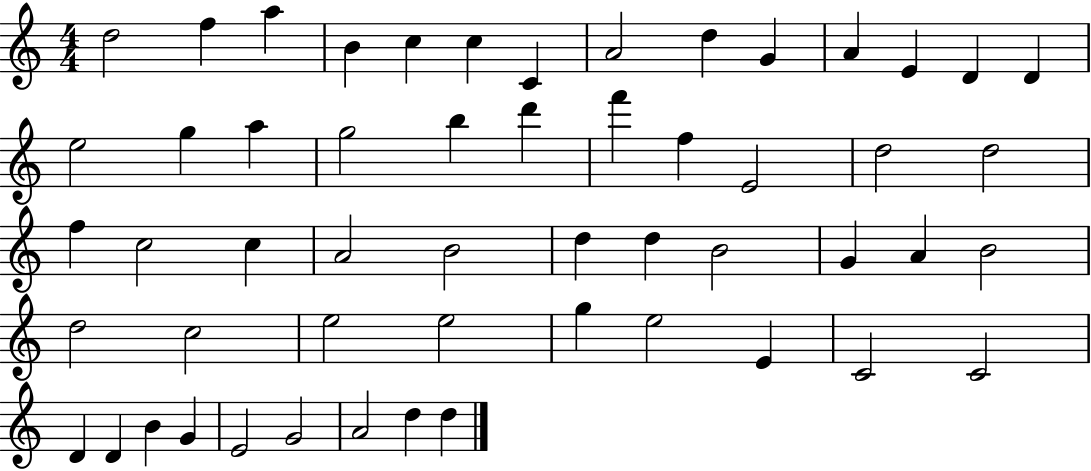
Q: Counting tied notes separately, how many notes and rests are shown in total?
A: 54